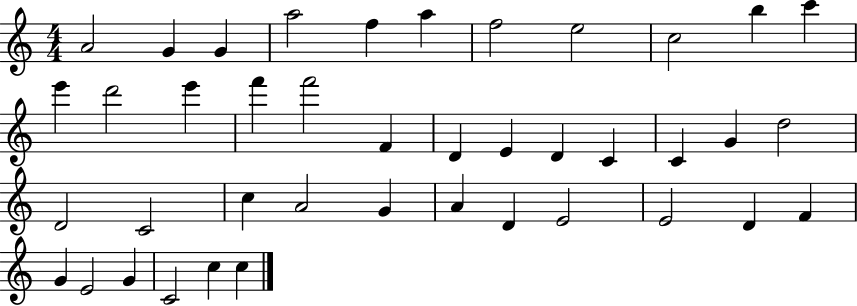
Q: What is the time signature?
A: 4/4